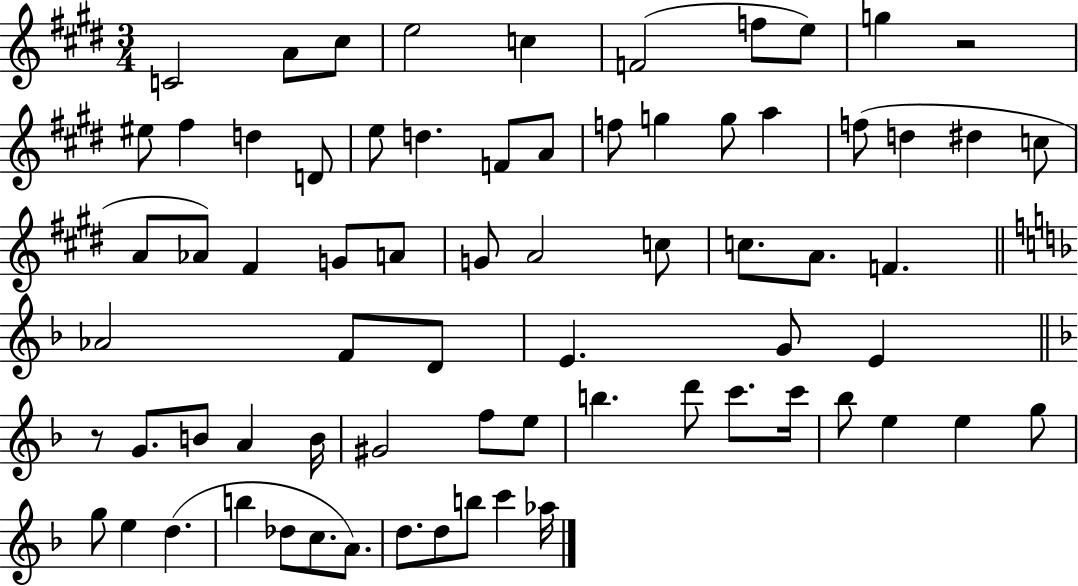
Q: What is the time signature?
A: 3/4